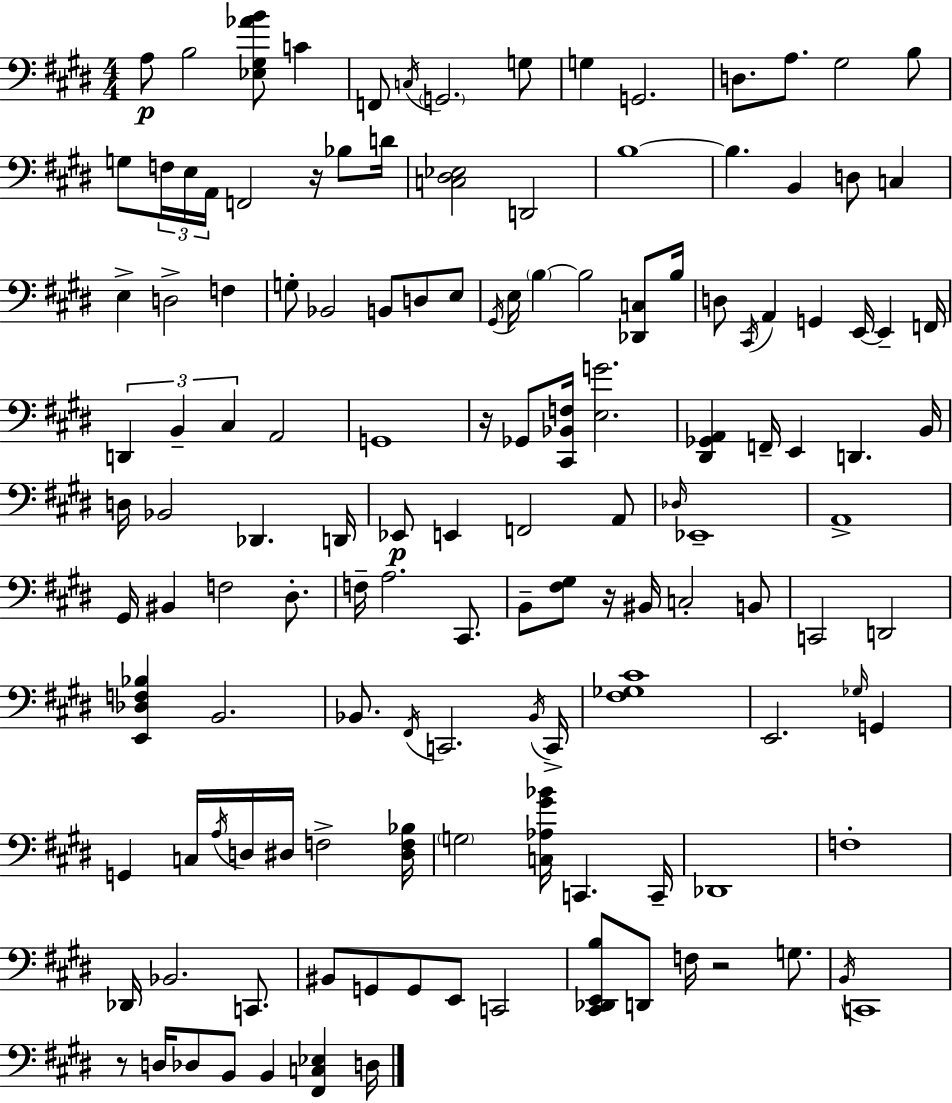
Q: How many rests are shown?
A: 5